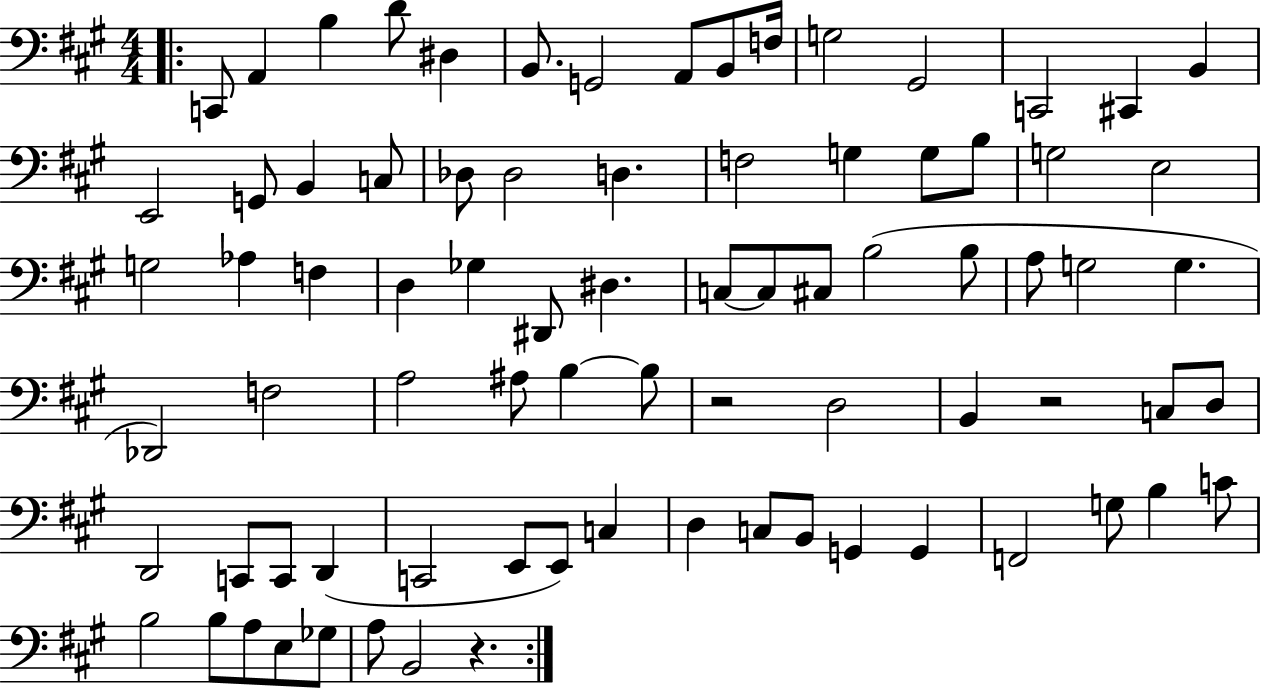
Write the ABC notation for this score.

X:1
T:
M:4/4
L:1/8
K:A clef=bass
|: =C,, A,,2 B,2 D ^D,2 | B,,3/2 =G,,4 A,, B,, =F,/2 | =G,4 ^G,,4 | =C,,4 ^C,,2 B,,2 |
E,,4 =G,, B,,2 =C, | _D, _D,4 =D,3 | =F,4 =G,2 =G, B, | =G,4 E,4 |
=G,4 _A,2 =F,2 | D,2 _G,2 ^D,, ^D,3 | =C,- =C, ^C, (B,4 B, | A, =G,4 =G,3 |
_D,,4) =F,4 | A,4 ^A, B,2- B, | z4 D,4 | B,,2 z4 =C, D, |
D,,4 =C,, =C,, (D,,2 | =C,,4 E,, E,,) =C,2 | D,2 =C, B,, =G,,2 =G,,2 | =F,,4 =G, B,2 =C |
B,4 B, A, E, _G, | A, B,,4 z3 :|